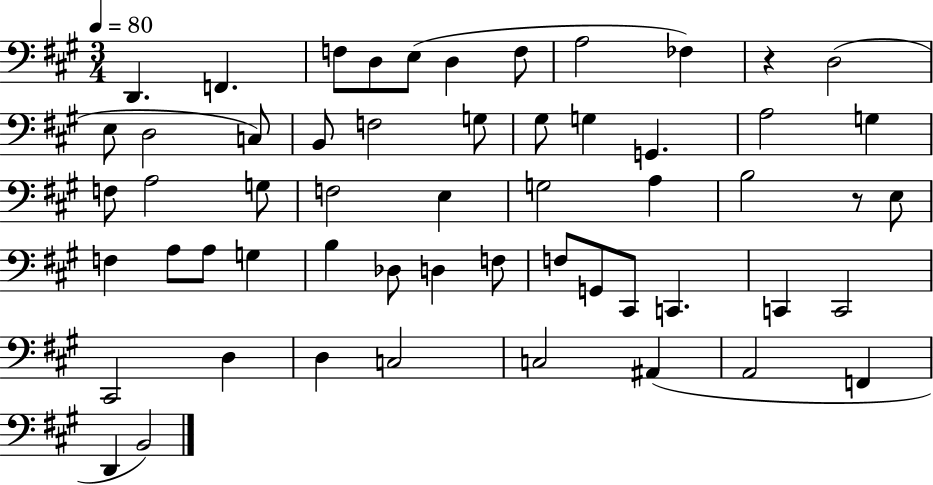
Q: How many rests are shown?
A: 2